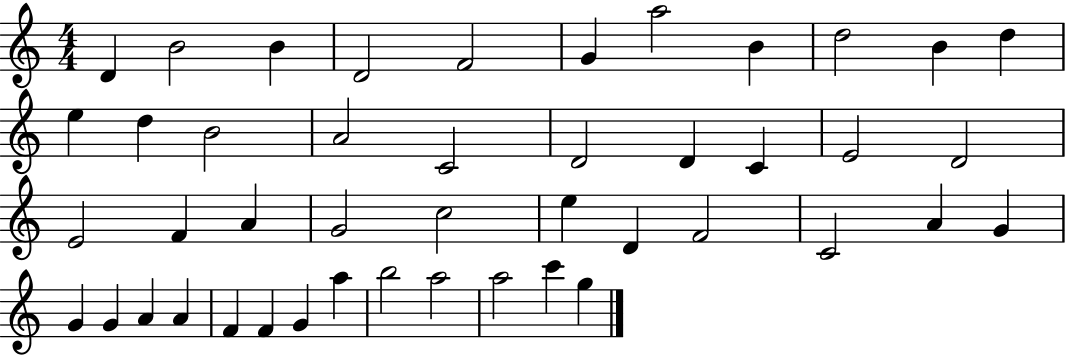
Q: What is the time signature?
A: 4/4